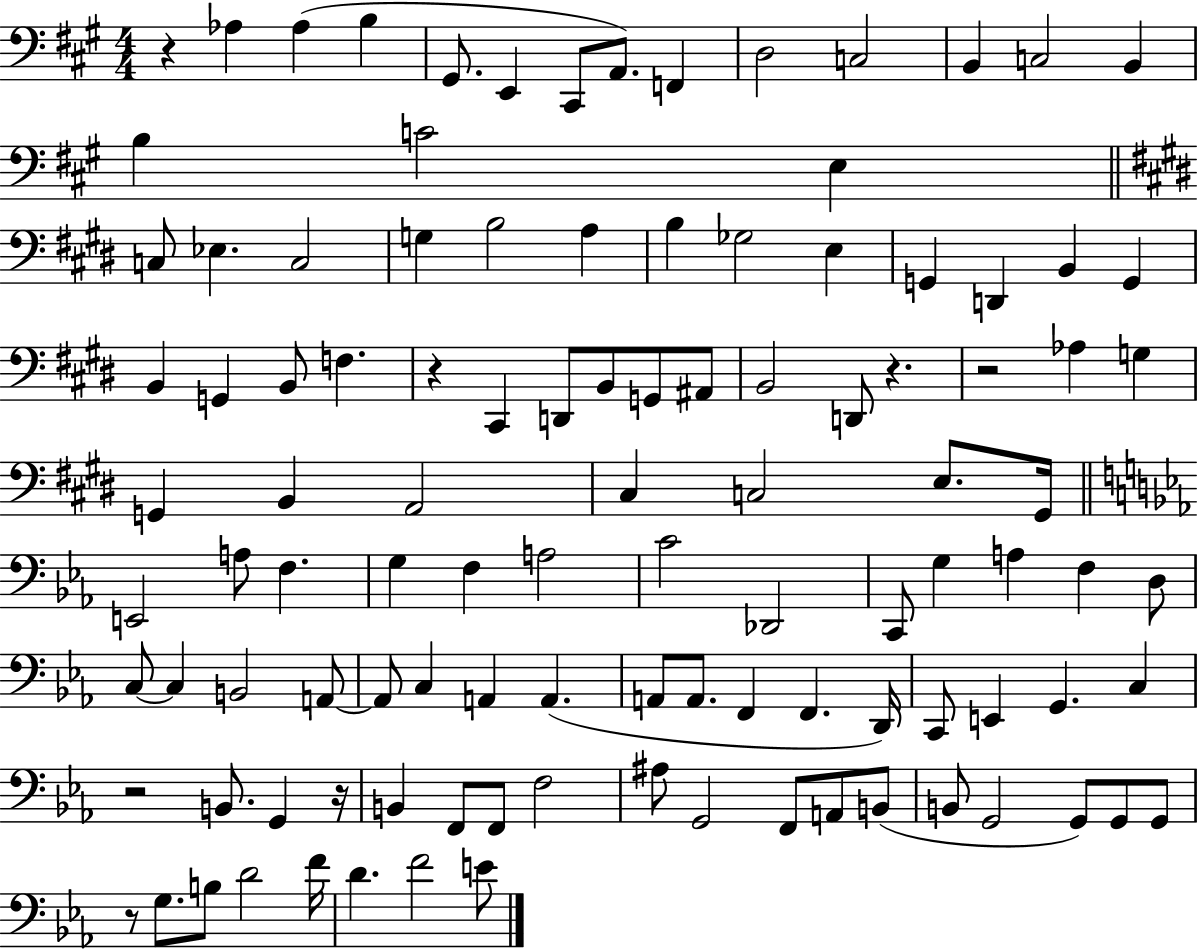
{
  \clef bass
  \numericTimeSignature
  \time 4/4
  \key a \major
  r4 aes4 aes4( b4 | gis,8. e,4 cis,8 a,8.) f,4 | d2 c2 | b,4 c2 b,4 | \break b4 c'2 e4 | \bar "||" \break \key e \major c8 ees4. c2 | g4 b2 a4 | b4 ges2 e4 | g,4 d,4 b,4 g,4 | \break b,4 g,4 b,8 f4. | r4 cis,4 d,8 b,8 g,8 ais,8 | b,2 d,8 r4. | r2 aes4 g4 | \break g,4 b,4 a,2 | cis4 c2 e8. gis,16 | \bar "||" \break \key ees \major e,2 a8 f4. | g4 f4 a2 | c'2 des,2 | c,8 g4 a4 f4 d8 | \break c8~ c4 b,2 a,8~ | a,8 c4 a,4 a,4.( | a,8 a,8. f,4 f,4. d,16) | c,8 e,4 g,4. c4 | \break r2 b,8. g,4 r16 | b,4 f,8 f,8 f2 | ais8 g,2 f,8 a,8 b,8( | b,8 g,2 g,8) g,8 g,8 | \break r8 g8. b8 d'2 f'16 | d'4. f'2 e'8 | \bar "|."
}